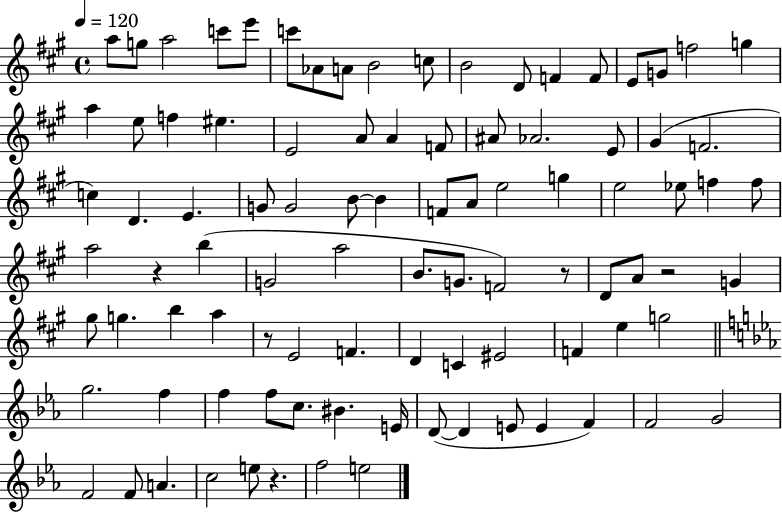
A5/e G5/e A5/h C6/e E6/e C6/e Ab4/e A4/e B4/h C5/e B4/h D4/e F4/q F4/e E4/e G4/e F5/h G5/q A5/q E5/e F5/q E#5/q. E4/h A4/e A4/q F4/e A#4/e Ab4/h. E4/e G#4/q F4/h. C5/q D4/q. E4/q. G4/e G4/h B4/e B4/q F4/e A4/e E5/h G5/q E5/h Eb5/e F5/q F5/e A5/h R/q B5/q G4/h A5/h B4/e. G4/e. F4/h R/e D4/e A4/e R/h G4/q G#5/e G5/q. B5/q A5/q R/e E4/h F4/q. D4/q C4/q E#4/h F4/q E5/q G5/h G5/h. F5/q F5/q F5/e C5/e. B#4/q. E4/s D4/e D4/q E4/e E4/q F4/q F4/h G4/h F4/h F4/e A4/q. C5/h E5/e R/q. F5/h E5/h